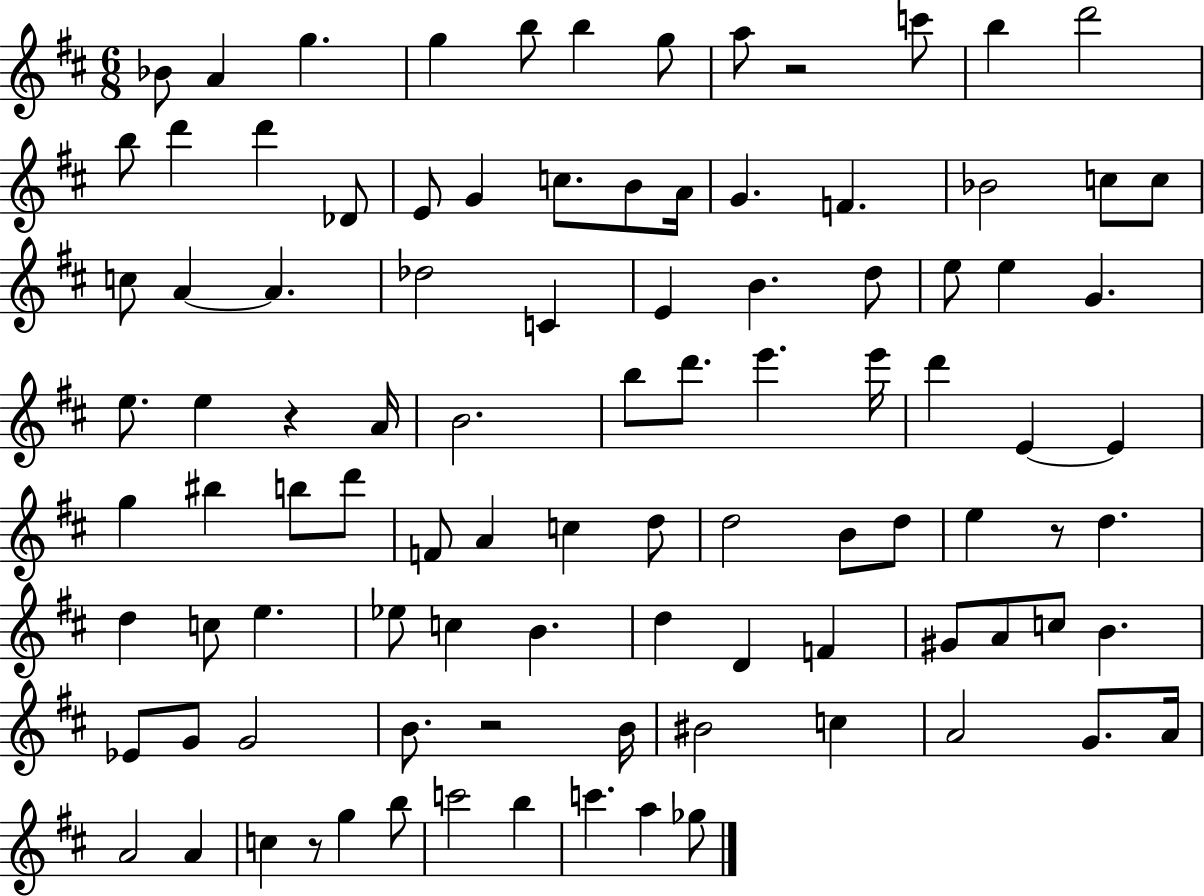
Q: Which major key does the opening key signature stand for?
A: D major